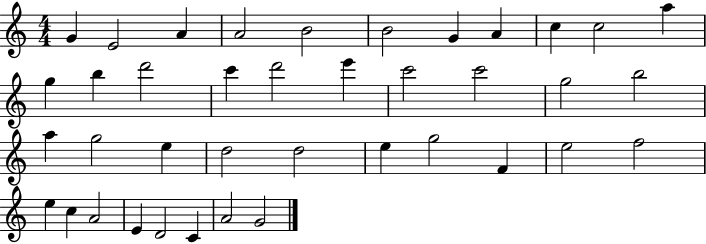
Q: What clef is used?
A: treble